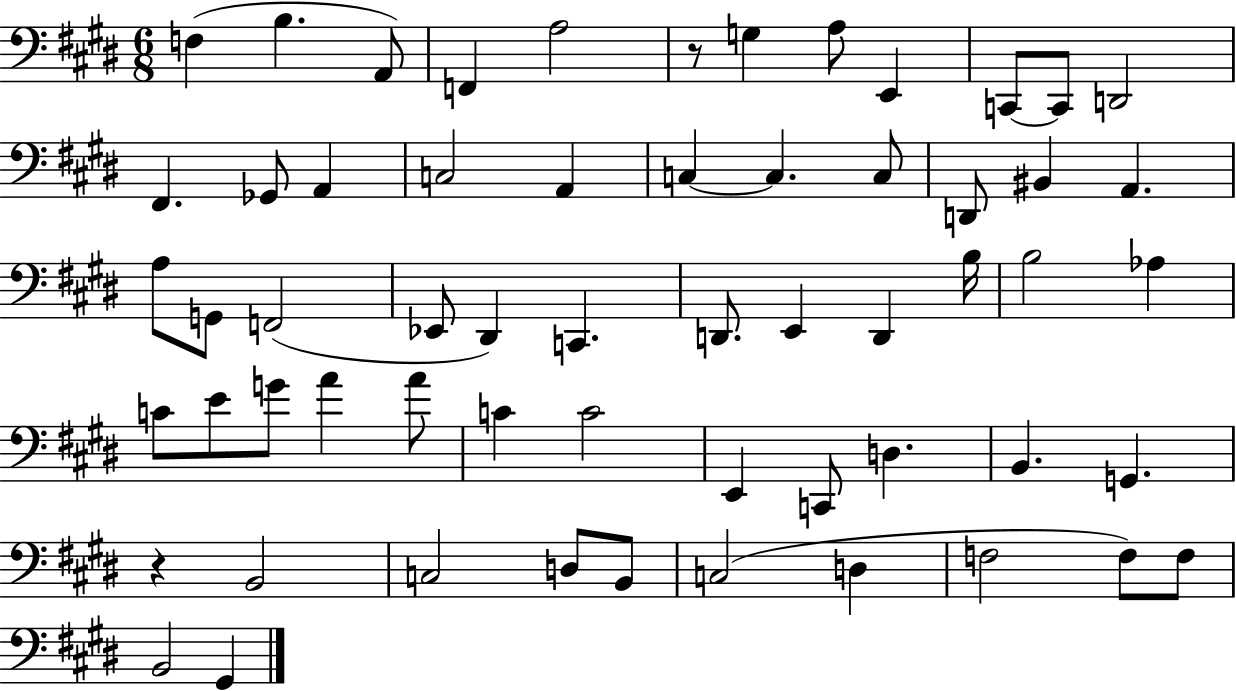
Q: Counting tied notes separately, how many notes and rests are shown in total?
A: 59